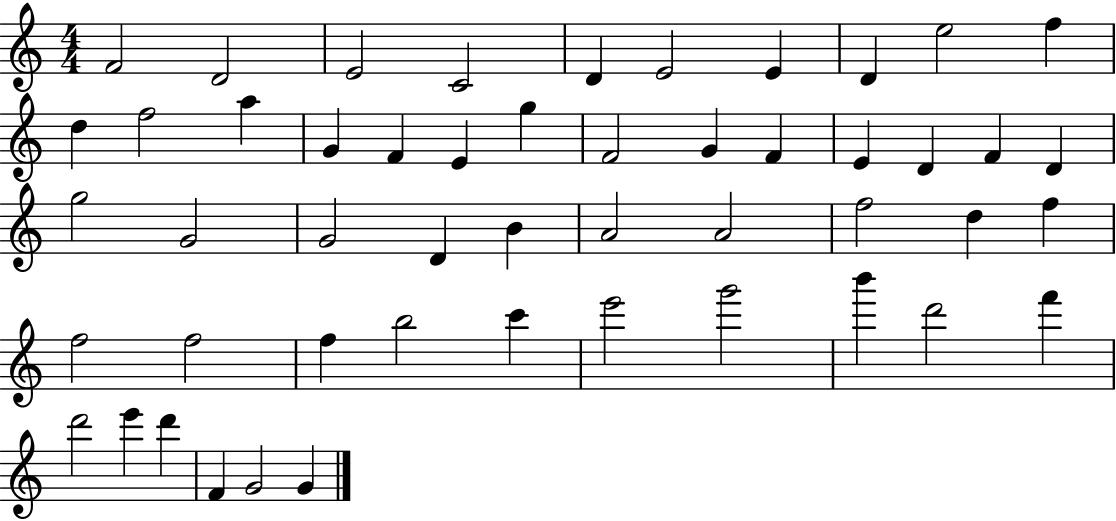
F4/h D4/h E4/h C4/h D4/q E4/h E4/q D4/q E5/h F5/q D5/q F5/h A5/q G4/q F4/q E4/q G5/q F4/h G4/q F4/q E4/q D4/q F4/q D4/q G5/h G4/h G4/h D4/q B4/q A4/h A4/h F5/h D5/q F5/q F5/h F5/h F5/q B5/h C6/q E6/h G6/h B6/q D6/h F6/q D6/h E6/q D6/q F4/q G4/h G4/q